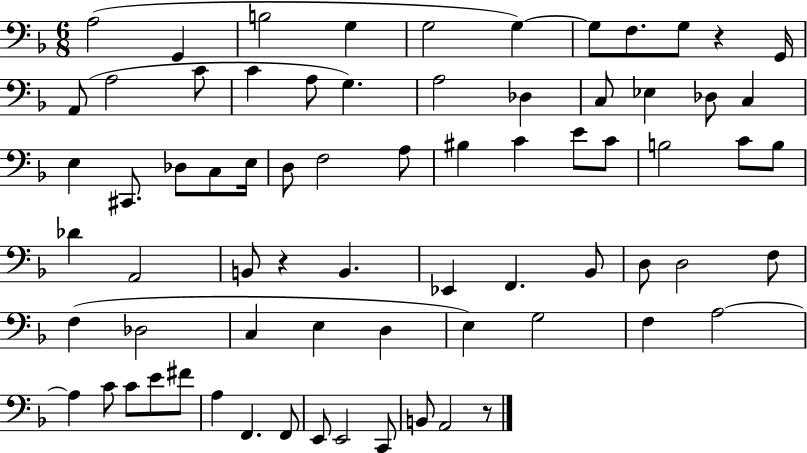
{
  \clef bass
  \numericTimeSignature
  \time 6/8
  \key f \major
  a2( g,4 | b2 g4 | g2 g4~) | g8 f8. g8 r4 g,16 | \break a,8( a2 c'8 | c'4 a8 g4.) | a2 des4 | c8 ees4 des8 c4 | \break e4 cis,8. des8 c8 e16 | d8 f2 a8 | bis4 c'4 e'8 c'8 | b2 c'8 b8 | \break des'4 a,2 | b,8 r4 b,4. | ees,4 f,4. bes,8 | d8 d2 f8 | \break f4( des2 | c4 e4 d4 | e4) g2 | f4 a2~ | \break a4 c'8 c'8 e'8 fis'8 | a4 f,4. f,8 | e,8 e,2 c,8 | b,8 a,2 r8 | \break \bar "|."
}